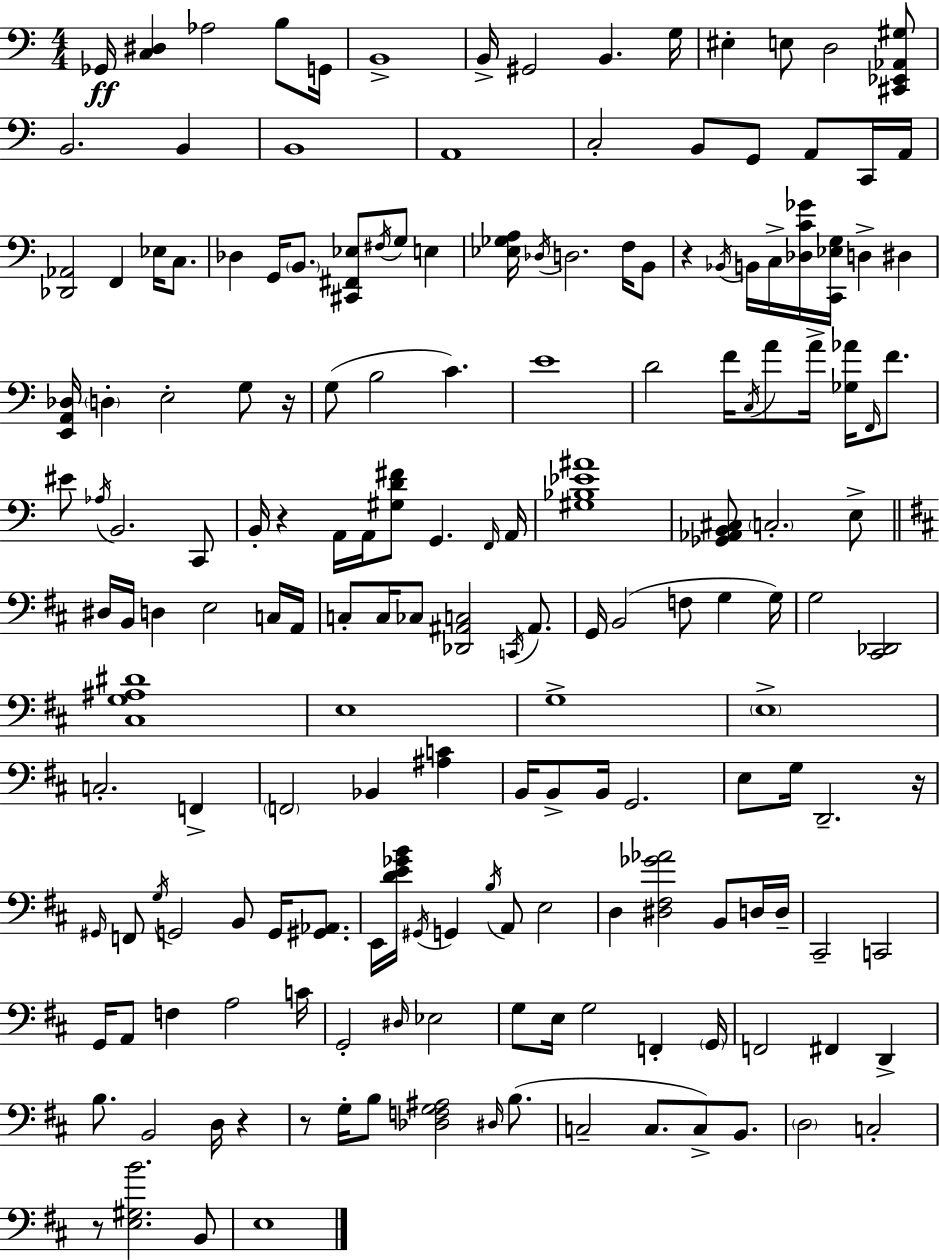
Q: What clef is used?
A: bass